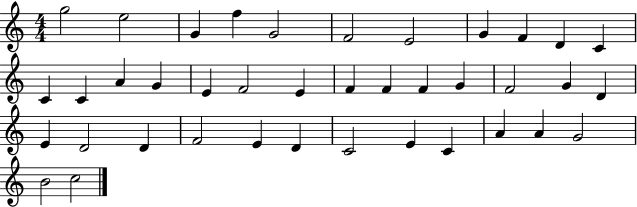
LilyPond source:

{
  \clef treble
  \numericTimeSignature
  \time 4/4
  \key c \major
  g''2 e''2 | g'4 f''4 g'2 | f'2 e'2 | g'4 f'4 d'4 c'4 | \break c'4 c'4 a'4 g'4 | e'4 f'2 e'4 | f'4 f'4 f'4 g'4 | f'2 g'4 d'4 | \break e'4 d'2 d'4 | f'2 e'4 d'4 | c'2 e'4 c'4 | a'4 a'4 g'2 | \break b'2 c''2 | \bar "|."
}